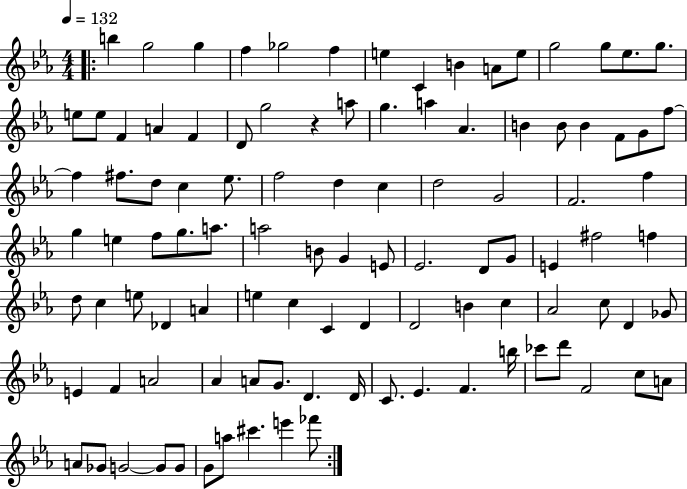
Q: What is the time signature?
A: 4/4